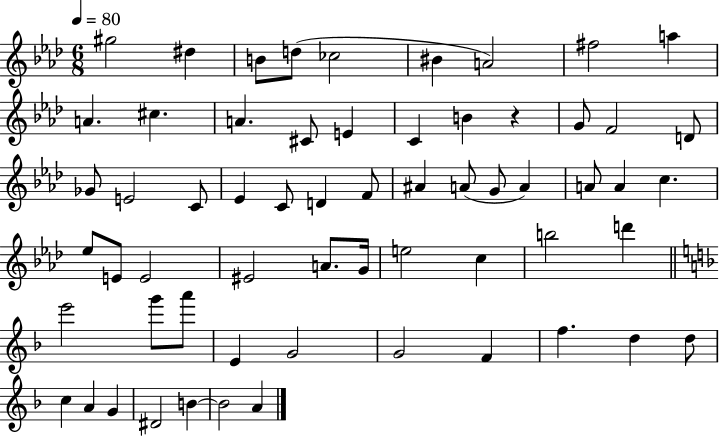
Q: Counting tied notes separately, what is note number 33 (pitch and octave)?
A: C5